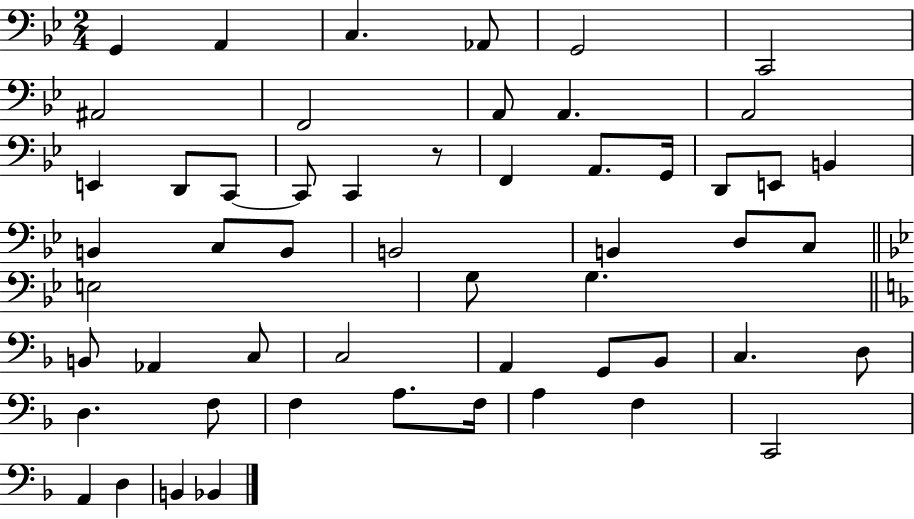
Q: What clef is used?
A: bass